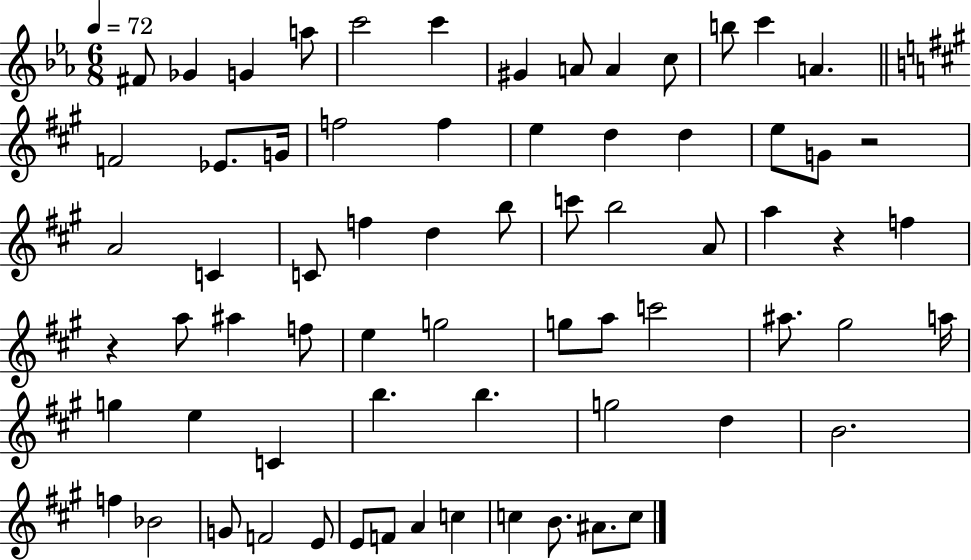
{
  \clef treble
  \numericTimeSignature
  \time 6/8
  \key ees \major
  \tempo 4 = 72
  fis'8 ges'4 g'4 a''8 | c'''2 c'''4 | gis'4 a'8 a'4 c''8 | b''8 c'''4 a'4. | \break \bar "||" \break \key a \major f'2 ees'8. g'16 | f''2 f''4 | e''4 d''4 d''4 | e''8 g'8 r2 | \break a'2 c'4 | c'8 f''4 d''4 b''8 | c'''8 b''2 a'8 | a''4 r4 f''4 | \break r4 a''8 ais''4 f''8 | e''4 g''2 | g''8 a''8 c'''2 | ais''8. gis''2 a''16 | \break g''4 e''4 c'4 | b''4. b''4. | g''2 d''4 | b'2. | \break f''4 bes'2 | g'8 f'2 e'8 | e'8 f'8 a'4 c''4 | c''4 b'8. ais'8. c''8 | \break \bar "|."
}